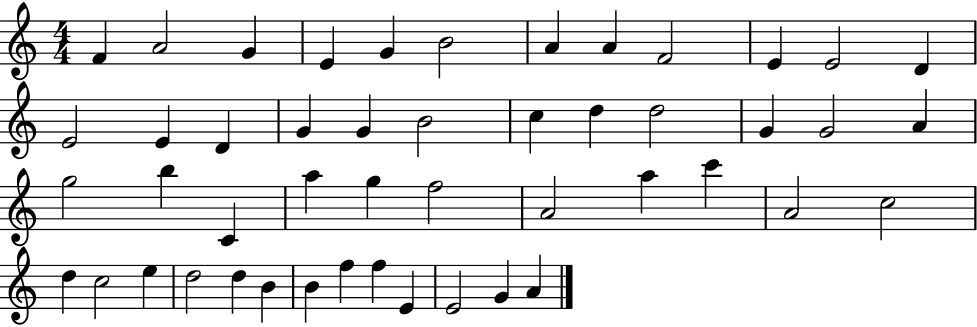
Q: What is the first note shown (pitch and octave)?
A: F4